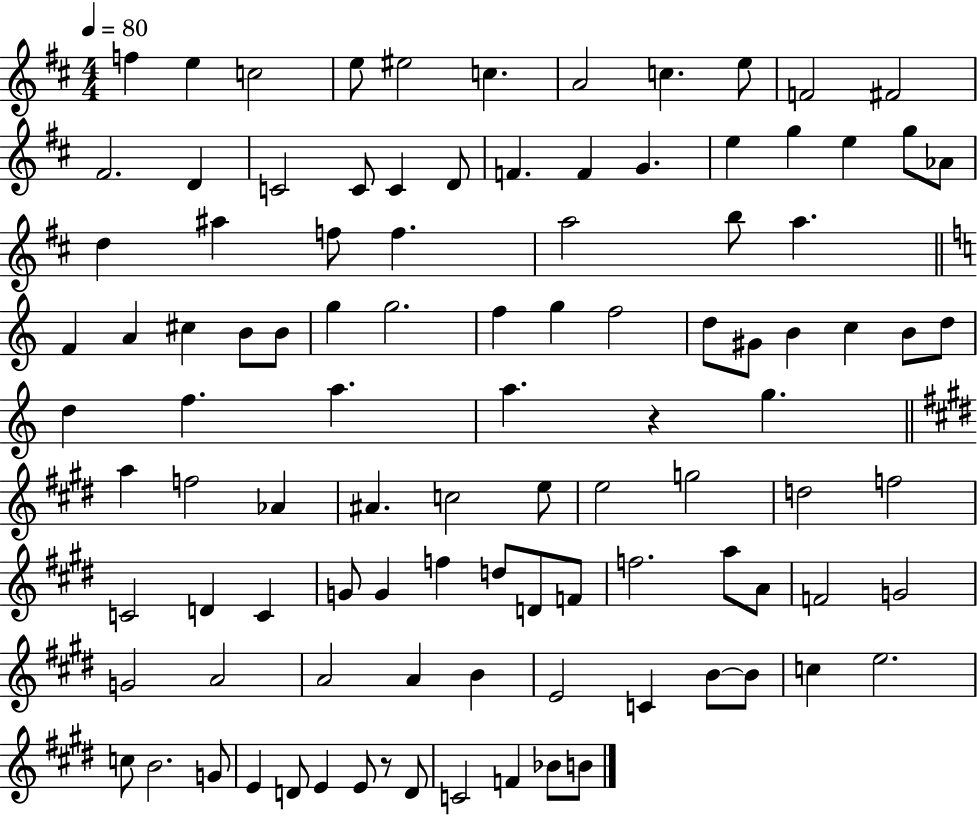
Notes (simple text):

F5/q E5/q C5/h E5/e E#5/h C5/q. A4/h C5/q. E5/e F4/h F#4/h F#4/h. D4/q C4/h C4/e C4/q D4/e F4/q. F4/q G4/q. E5/q G5/q E5/q G5/e Ab4/e D5/q A#5/q F5/e F5/q. A5/h B5/e A5/q. F4/q A4/q C#5/q B4/e B4/e G5/q G5/h. F5/q G5/q F5/h D5/e G#4/e B4/q C5/q B4/e D5/e D5/q F5/q. A5/q. A5/q. R/q G5/q. A5/q F5/h Ab4/q A#4/q. C5/h E5/e E5/h G5/h D5/h F5/h C4/h D4/q C4/q G4/e G4/q F5/q D5/e D4/e F4/e F5/h. A5/e A4/e F4/h G4/h G4/h A4/h A4/h A4/q B4/q E4/h C4/q B4/e B4/e C5/q E5/h. C5/e B4/h. G4/e E4/q D4/e E4/q E4/e R/e D4/e C4/h F4/q Bb4/e B4/e